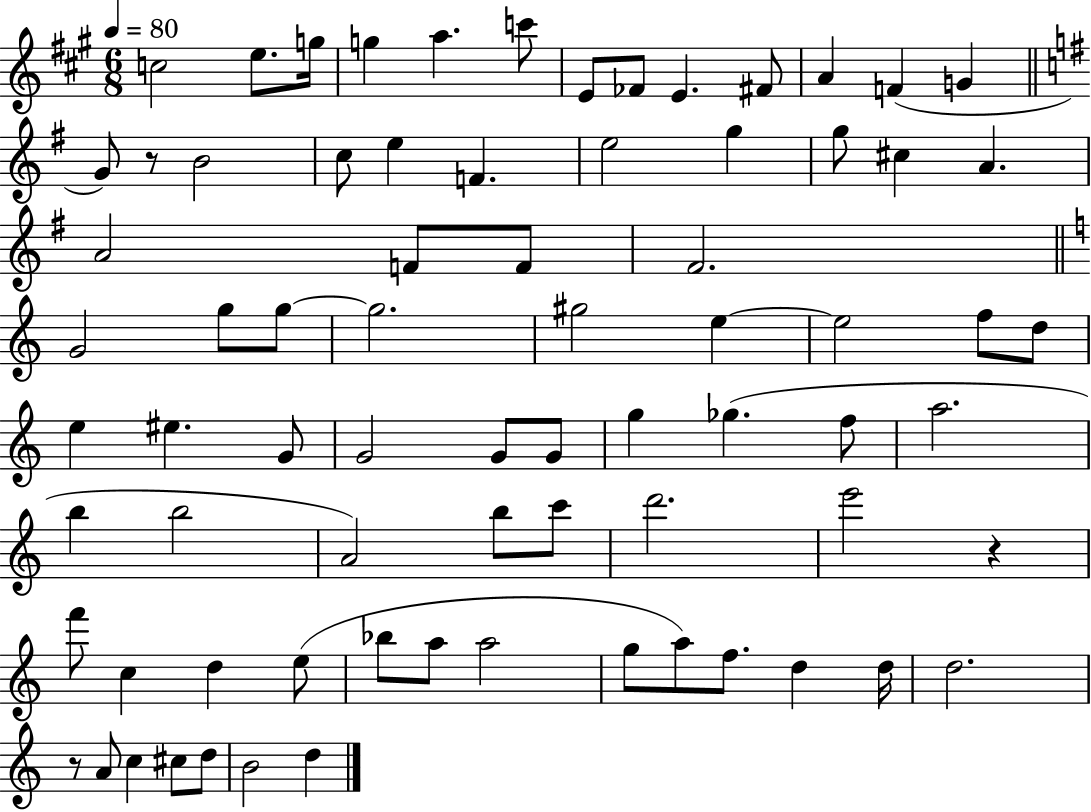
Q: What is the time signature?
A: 6/8